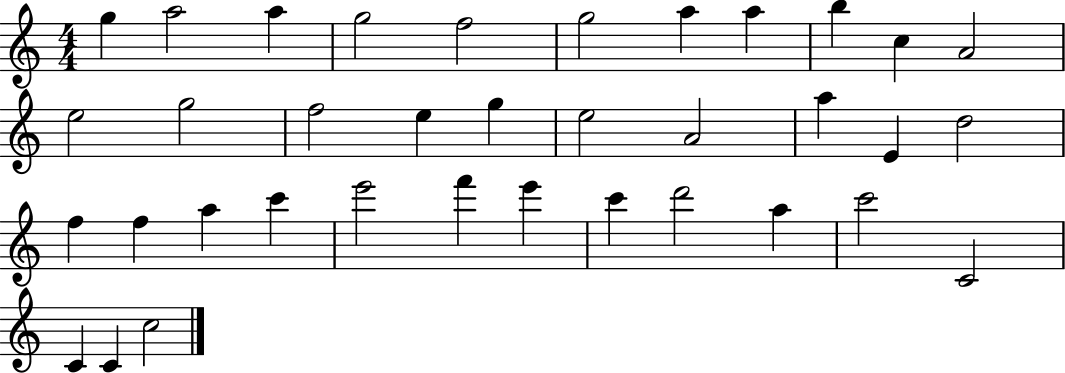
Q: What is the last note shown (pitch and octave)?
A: C5